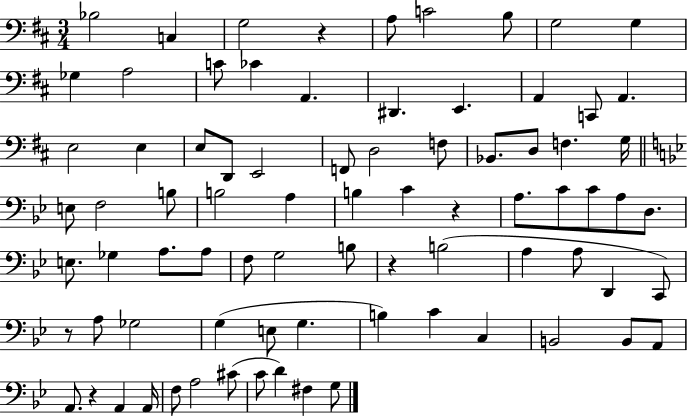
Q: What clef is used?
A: bass